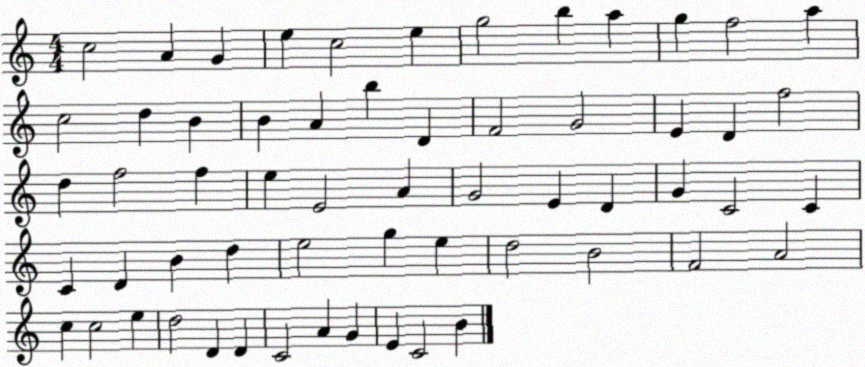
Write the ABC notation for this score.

X:1
T:
M:4/4
L:1/8
K:C
c4 A2 G2 | e2 c4 e2 | g4 b2 a2 | g2 f4 a2 |
c4 d2 B2 | B2 A2 b2 D2 | F4 G4 | E2 D2 f4 |
d2 f4 f2 | e2 E4 A2 | G4 E2 D2 | G2 C4 C2 |
C2 D2 B2 d2 | e4 g2 e2 | d4 B4 | F4 A4 |
c2 c4 e2 | d4 D2 D2 | C4 A2 G2 | E2 C4 B2 |]